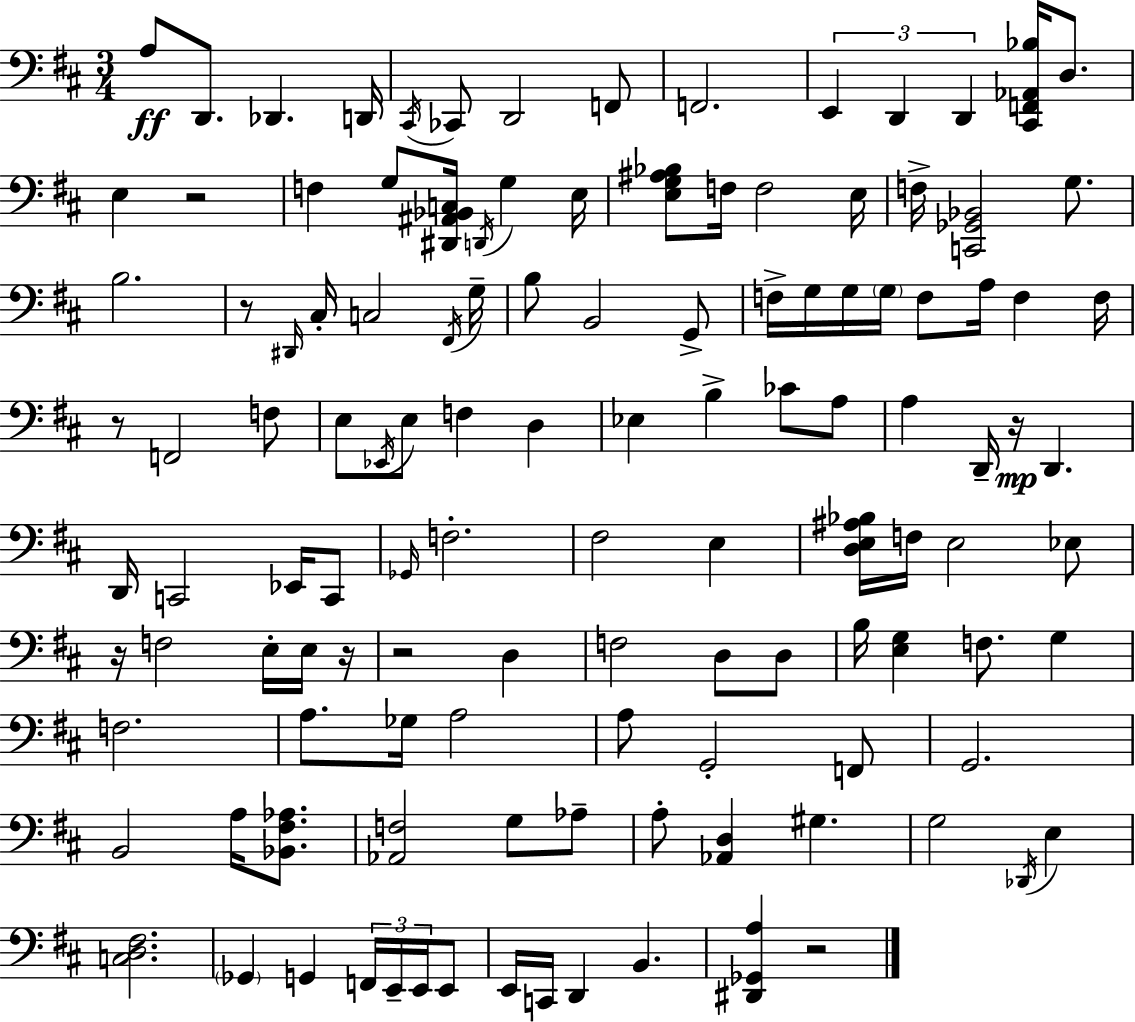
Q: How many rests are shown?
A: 8